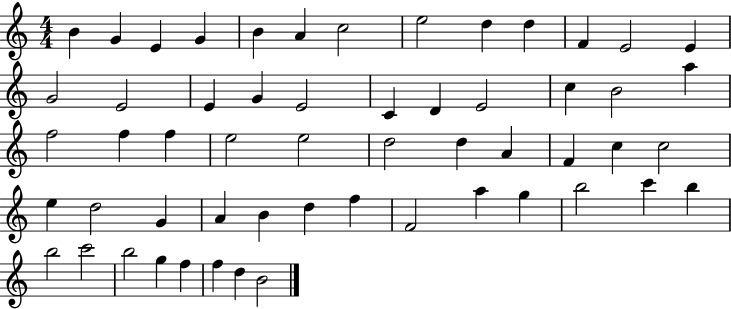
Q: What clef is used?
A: treble